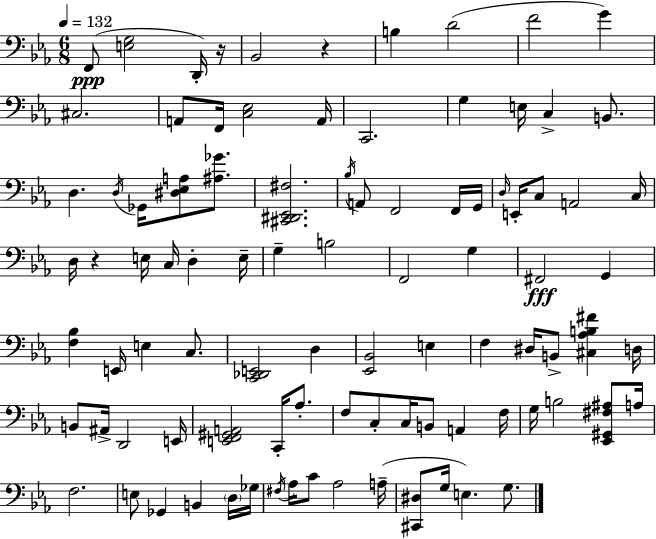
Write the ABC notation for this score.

X:1
T:
M:6/8
L:1/8
Q:1/4=132
K:Eb clef=bass
(!ppp!F,, [=E,G,]4 .D,,/2) z/2 | B,,4 z2 | =B,2 (D4 | F4 G2) |
^C,6 | =A,, F,,/2 [C,E,]4 =A,,/2 | C,,6 | G,2 =E,/2 !accent!C,2 =B,,3/2 |
D,3 {/D,/2} _G,,/2 [^D,E,=A,] [^A,_G]3/2 | [^C,,^D,,E,,^F,]6 | {/B,/2} =A,, F,,4 F,,/2 G,,/2 | {D,/2} .=E,,/2 C, =A,,4 C,/2 |
D,/2 z2 =E,/2 C,/2 .D,2 !tenuto!=E,/2 | !tenuto!G,2 =B,4 | F,,4 G,2 | !fff!^F,,4 G,,2 |
[F,B,]2 =E,,/2 =E,2 C,3/2 | [C,,_D,,=E,,]4 =D,2 | [E,,B,,]4 =E,2 | F,2 ^D,/2 !accent!=B,, [^C,A,=B,^F]2 =D,/2 |
=B,, !accent!^A,,/2 D,,4 =E,,/2 | [=E,,F,,^G,,=A,,]4 .C,,/2 ._A,3/2 | F, .C, C,/2 =B,, =A,,2 F,/2 | G,/2 =B,4 [E,,^G,,^F,^A,] =A,/2 |
F,6 | =E, _G,,2 =B,,2 D,/2 _G,/2 | {/^F,/2} A,/2 C A,4 (!tenuto!=A,/2 | [^C,,^D,] G,/2 =E,3) G,3/2 |]